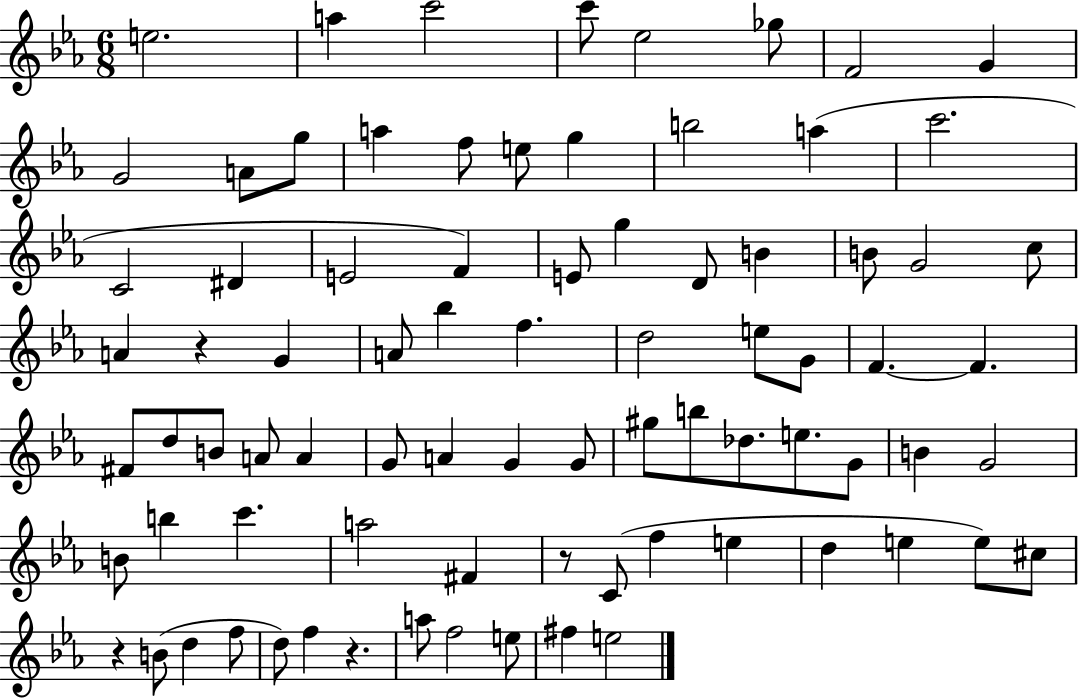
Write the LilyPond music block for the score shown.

{
  \clef treble
  \numericTimeSignature
  \time 6/8
  \key ees \major
  e''2. | a''4 c'''2 | c'''8 ees''2 ges''8 | f'2 g'4 | \break g'2 a'8 g''8 | a''4 f''8 e''8 g''4 | b''2 a''4( | c'''2. | \break c'2 dis'4 | e'2 f'4) | e'8 g''4 d'8 b'4 | b'8 g'2 c''8 | \break a'4 r4 g'4 | a'8 bes''4 f''4. | d''2 e''8 g'8 | f'4.~ f'4. | \break fis'8 d''8 b'8 a'8 a'4 | g'8 a'4 g'4 g'8 | gis''8 b''8 des''8. e''8. g'8 | b'4 g'2 | \break b'8 b''4 c'''4. | a''2 fis'4 | r8 c'8( f''4 e''4 | d''4 e''4 e''8) cis''8 | \break r4 b'8( d''4 f''8 | d''8) f''4 r4. | a''8 f''2 e''8 | fis''4 e''2 | \break \bar "|."
}